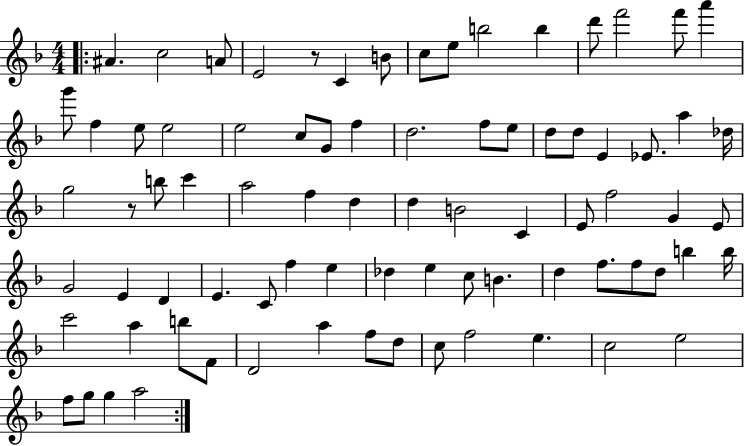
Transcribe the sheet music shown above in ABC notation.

X:1
T:
M:4/4
L:1/8
K:F
|: ^A3 c4 =A | E4 z C2 =B | c e =b4 =b2 | d' f'4 f' a'2 |
g' f2 e e4 | e4 c G f2 | d6 f e | d d E2 _E3/2 a2 _d/2 |
g4 z =b c'2 | a4 f2 d2 | d2 =B4 C2 | E f4 G2 E |
G4 E2 D2 | E3 C f2 e2 | _d2 e2 c =B3 | d2 f3/2 f d =b2 =b/2 |
c'4 a2 =b F | D4 a2 f d | c f4 e3 | c4 e4 |
f g g2 a4 :|